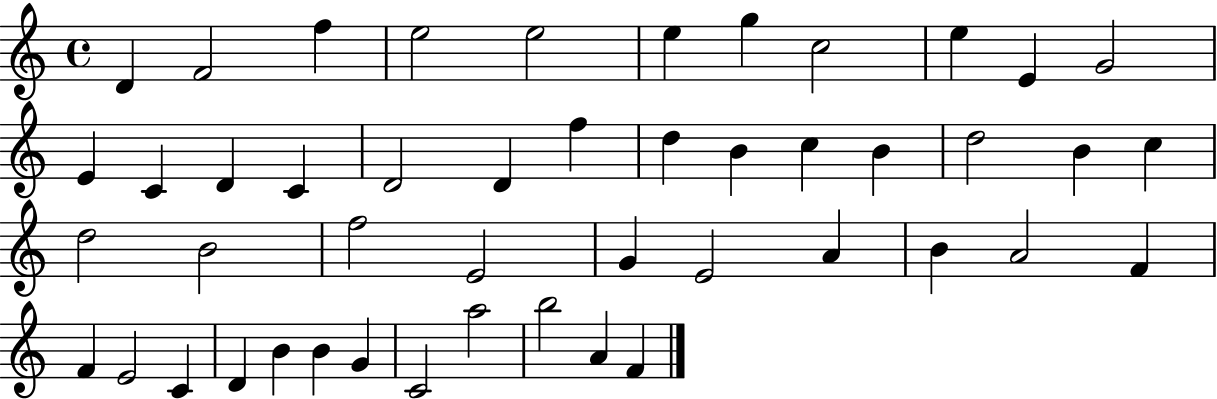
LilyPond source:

{
  \clef treble
  \time 4/4
  \defaultTimeSignature
  \key c \major
  d'4 f'2 f''4 | e''2 e''2 | e''4 g''4 c''2 | e''4 e'4 g'2 | \break e'4 c'4 d'4 c'4 | d'2 d'4 f''4 | d''4 b'4 c''4 b'4 | d''2 b'4 c''4 | \break d''2 b'2 | f''2 e'2 | g'4 e'2 a'4 | b'4 a'2 f'4 | \break f'4 e'2 c'4 | d'4 b'4 b'4 g'4 | c'2 a''2 | b''2 a'4 f'4 | \break \bar "|."
}